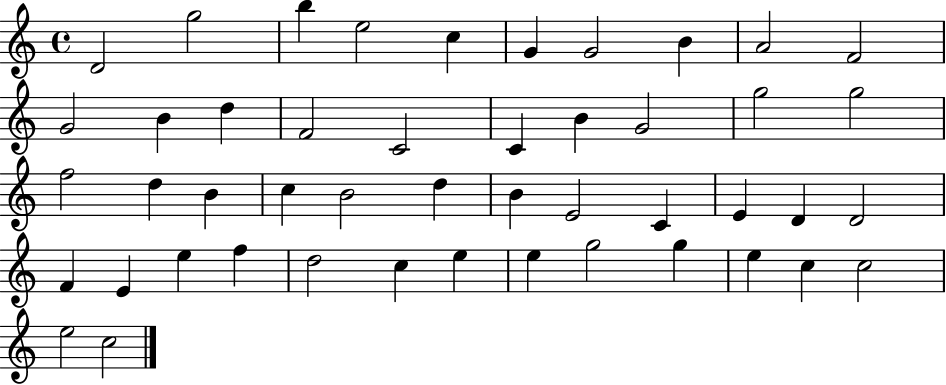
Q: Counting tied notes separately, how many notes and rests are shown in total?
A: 47